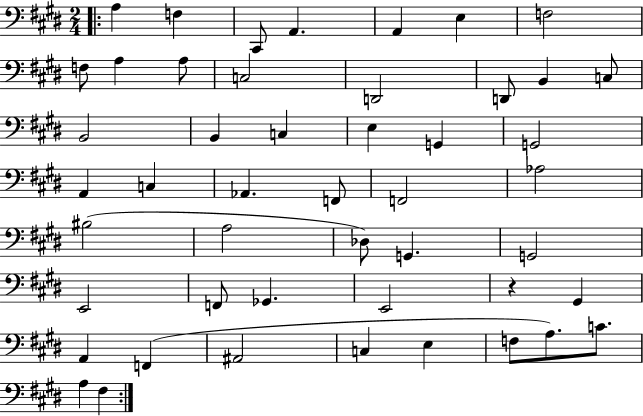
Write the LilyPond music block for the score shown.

{
  \clef bass
  \numericTimeSignature
  \time 2/4
  \key e \major
  \repeat volta 2 { \bar ".|:" a4 f4 | cis,8 a,4. | a,4 e4 | f2 | \break f8 a4 a8 | c2 | d,2 | d,8 b,4 c8 | \break b,2 | b,4 c4 | e4 g,4 | g,2 | \break a,4 c4 | aes,4. f,8 | f,2 | aes2 | \break bis2( | a2 | des8) g,4. | g,2 | \break e,2 | f,8 ges,4. | e,2 | r4 gis,4 | \break a,4 f,4( | ais,2 | c4 e4 | f8 a8.) c'8. | \break a4 fis4 | }
}